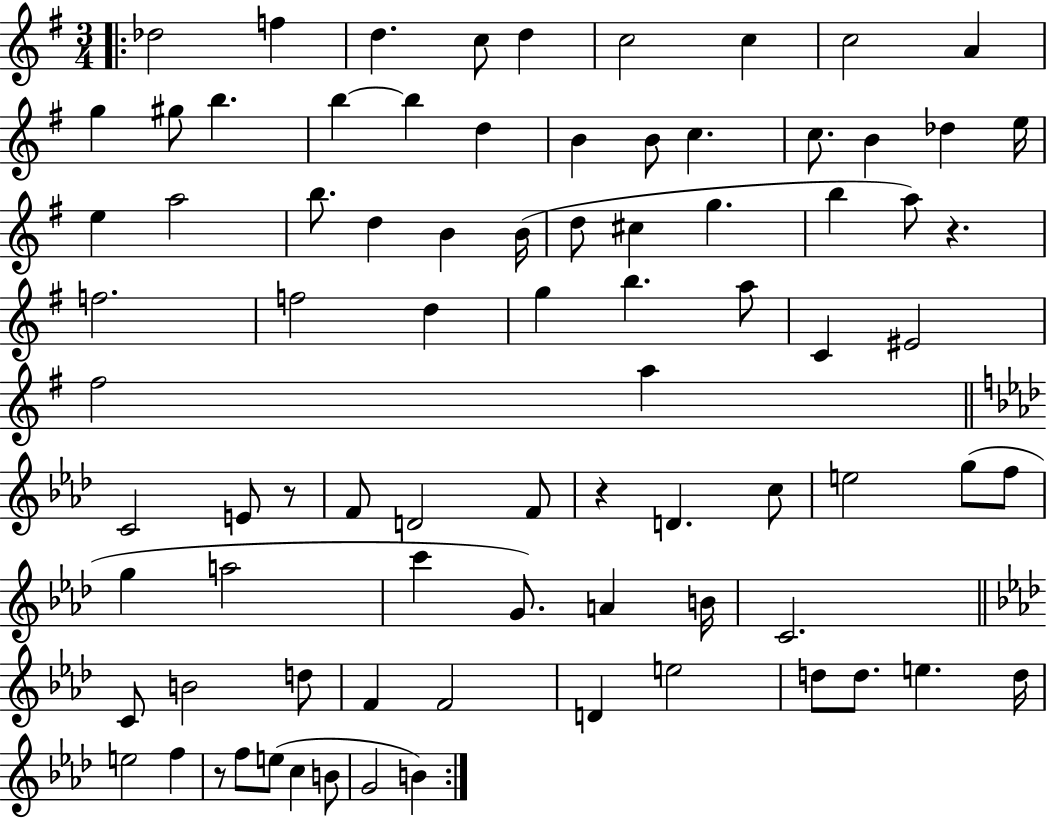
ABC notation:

X:1
T:
M:3/4
L:1/8
K:G
|: _d4 =f2 | d3 c d2 | c4 c2 | c4 A2 |
g2 ^g b3 | b2- b2 d2 | B2 B c3 | c3/2 B2 _d2 e/2 |
e2 a4 | b3/2 d2 B2 (B/2 | d ^c2 g3 | b2 a) z3 |
=f6 | =f4 d2 | g2 b3 a | C2 ^E4 |
f4 a2 ||
K:Ab
C4 =E z | F =D4 F | z2 =D3 c | =e4 (g f |
g2 =a4 | c'2 G3/2) =A2 =B/2 | C6 ||
K:Fm
C =B4 =d | F2 F4 | =D2 =e4 | =d =d3/2 =e3 =d/2 |
=e4 f2 | z f (=e c2 =B | G4 =B2) :|